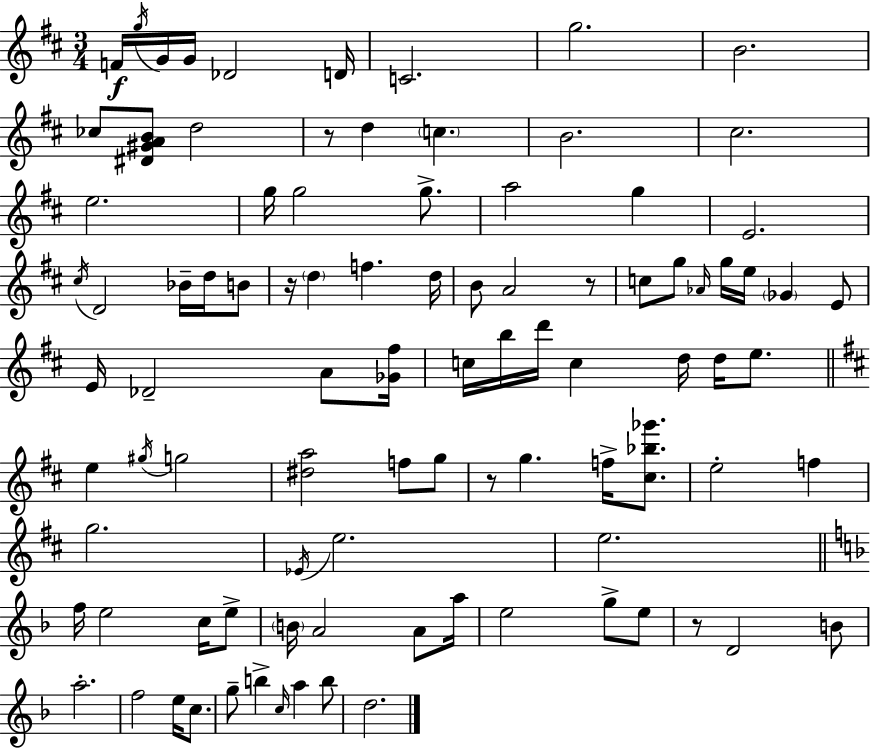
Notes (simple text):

F4/s {G5/s} G4/s G4/s Db4/h D4/s C4/h. G5/h. B4/h. Cb5/e [D#4,G#4,A4,B4]/e D5/h R/e D5/q C5/q. B4/h. C#5/h. E5/h. G5/s G5/h G5/e. A5/h G5/q E4/h. {C#5/s} D4/h Bb4/s D5/s B4/e R/s D5/q F5/q. D5/s B4/e A4/h R/e C5/e G5/e {Ab4/s} G5/s E5/s Gb4/q E4/e E4/s Db4/h A4/e [Gb4,F#5]/s C5/s B5/s D6/s C5/q D5/s D5/s E5/e. E5/q {G#5/s} G5/h [D#5,A5]/h F5/e G5/e R/e G5/q. F5/s [C#5,Bb5,Gb6]/e. E5/h F5/q G5/h. {Eb4/s} E5/h. E5/h. F5/s E5/h C5/s E5/e B4/s A4/h A4/e A5/s E5/h G5/e E5/e R/e D4/h B4/e A5/h. F5/h E5/s C5/e. G5/e B5/q {C5/s} A5/q B5/e D5/h.